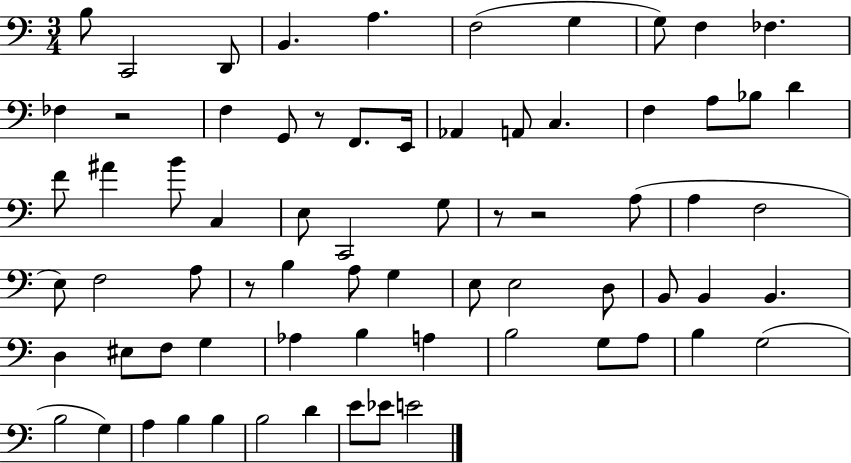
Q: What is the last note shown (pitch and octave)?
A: E4